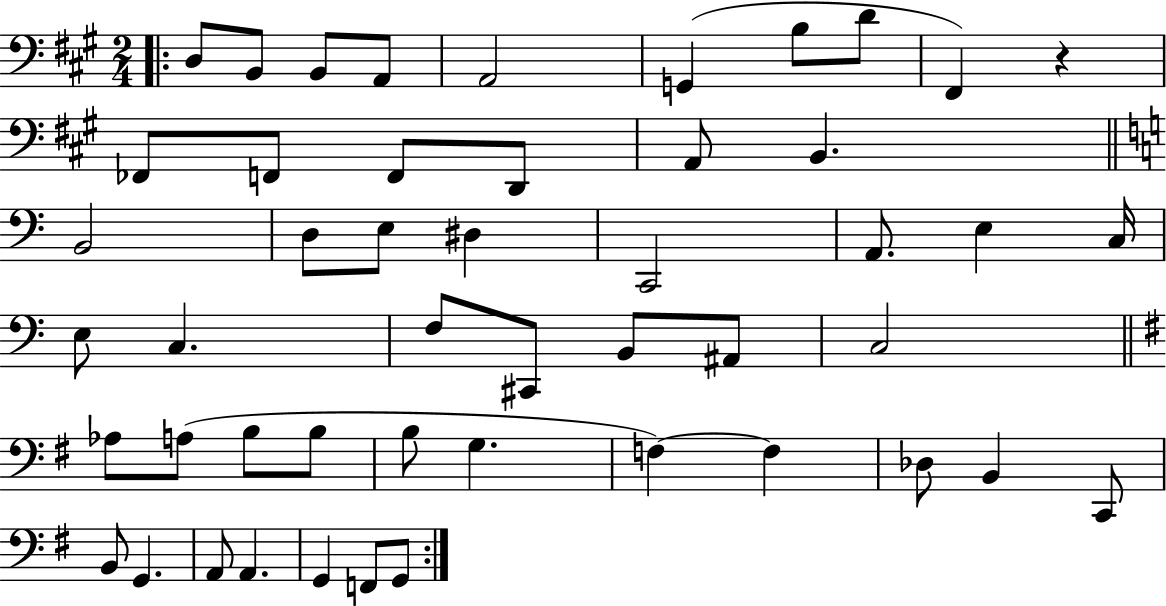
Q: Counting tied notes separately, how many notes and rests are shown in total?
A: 49